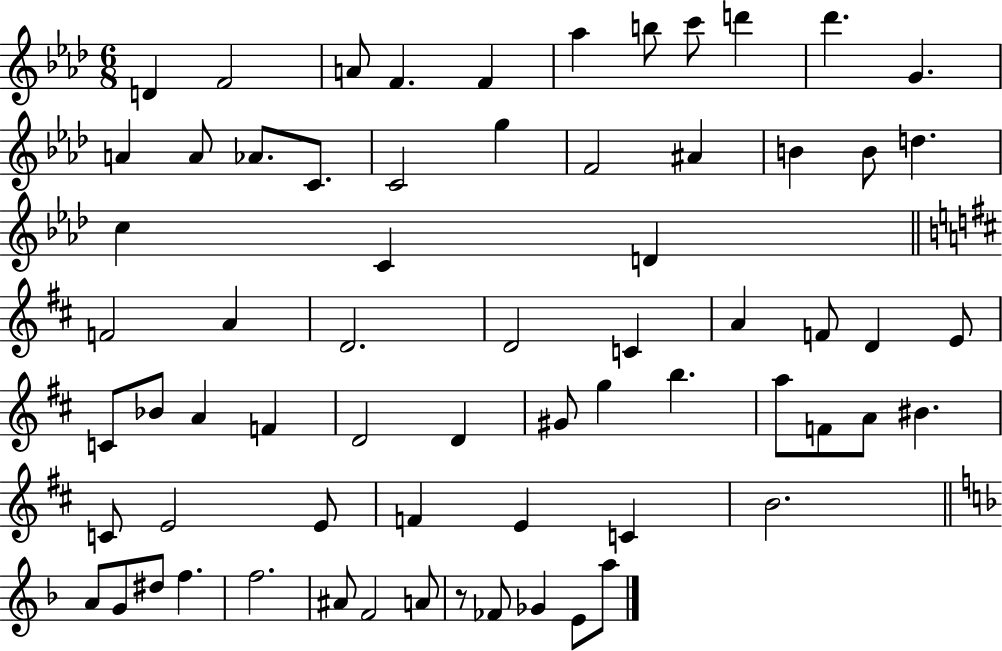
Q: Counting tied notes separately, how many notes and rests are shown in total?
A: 67